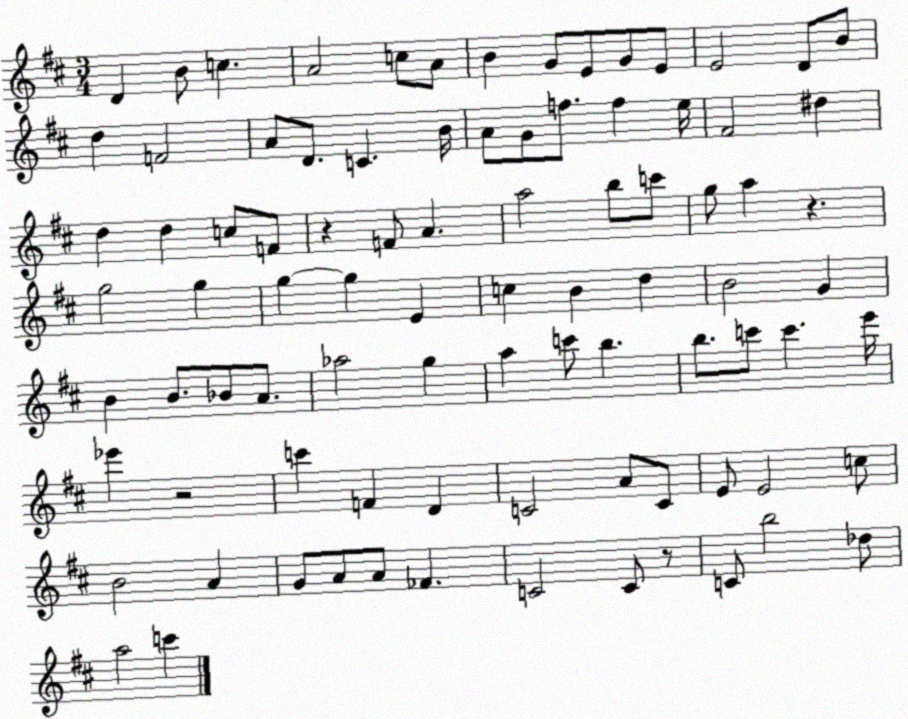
X:1
T:
M:3/4
L:1/8
K:D
D2 B =c3 | A4 =c A | B2 G E G E | E4 D B |
d2 =F4 | A D3/2 =C3 B/2 | A G =f3/2 =f2 e/2 | F4 ^d2 |
d2 d2 =c =F | z2 =F A3 | a4 b =c' | g a2 z3 |
g4 g2 | g2- g2 E2 | =c2 B2 d2 | B4 G2 |
B2 B3/2 _B A3/2 | _a4 g2 | a2 =c' b3 | b3/2 =c' =c'3 e'/2 |
_e'2 z4 | =c'2 =F2 D2 | =C4 A =C | E E4 =c |
B4 A2 | G A A _F3 | =C4 =C z | =C b4 _d |
a4 =c'2 |]